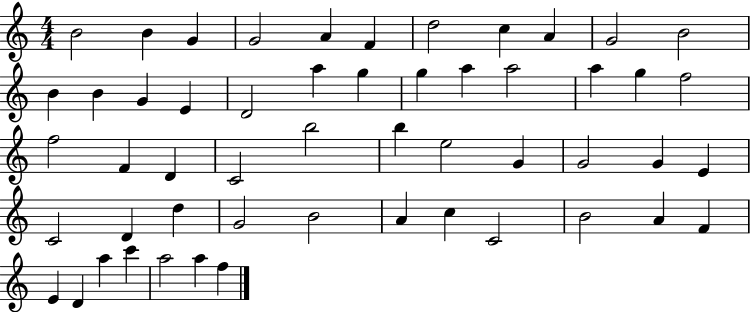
B4/h B4/q G4/q G4/h A4/q F4/q D5/h C5/q A4/q G4/h B4/h B4/q B4/q G4/q E4/q D4/h A5/q G5/q G5/q A5/q A5/h A5/q G5/q F5/h F5/h F4/q D4/q C4/h B5/h B5/q E5/h G4/q G4/h G4/q E4/q C4/h D4/q D5/q G4/h B4/h A4/q C5/q C4/h B4/h A4/q F4/q E4/q D4/q A5/q C6/q A5/h A5/q F5/q